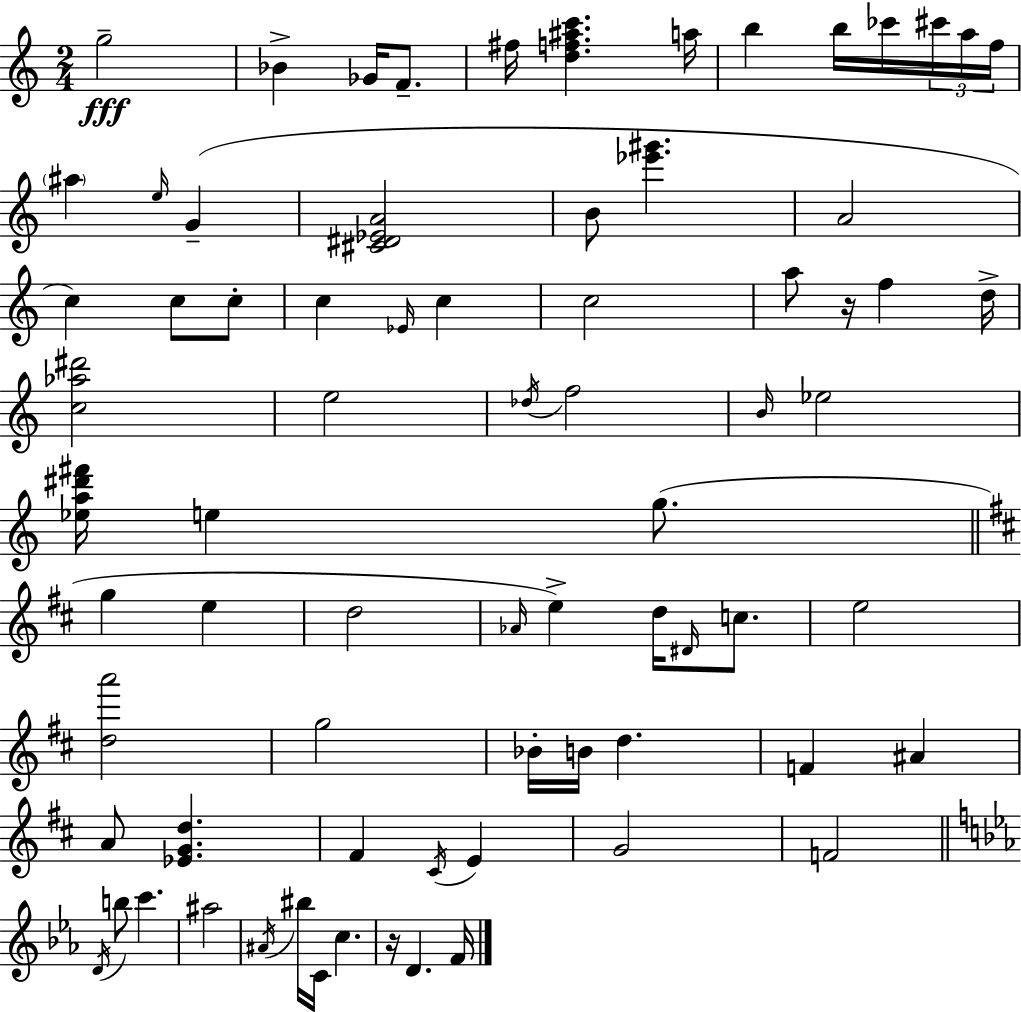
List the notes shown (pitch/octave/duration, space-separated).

G5/h Bb4/q Gb4/s F4/e. F#5/s [D5,F5,A#5,C6]/q. A5/s B5/q B5/s Cb6/s 3(C#6/s A5/s F5/s) A#5/q {E5/s} G4/q [C#4,D#4,Eb4,A4]/h B4/e [Eb6,G#6]/q. A4/h C5/q C5/e C5/e C5/q {Eb4/s} C5/q C5/h A5/e R/s F5/q D5/s [C5,Ab5,D#6]/h E5/h {Db5/s} F5/h {B4/s} Eb5/h [Eb5,A5,D#6,F#6]/s E5/q G5/e. G5/q E5/q D5/h {Ab4/s} E5/q D5/s {D#4/s} C5/e. E5/h [D5,A6]/h G5/h Bb4/s B4/s D5/q. F4/q A#4/q A4/e [Eb4,G4,D5]/q. F#4/q {C#4/s} E4/q G4/h F4/h {D4/s} B5/e C6/q. A#5/h {A#4/s} B#5/s C4/s C5/q. R/s D4/q. F4/s